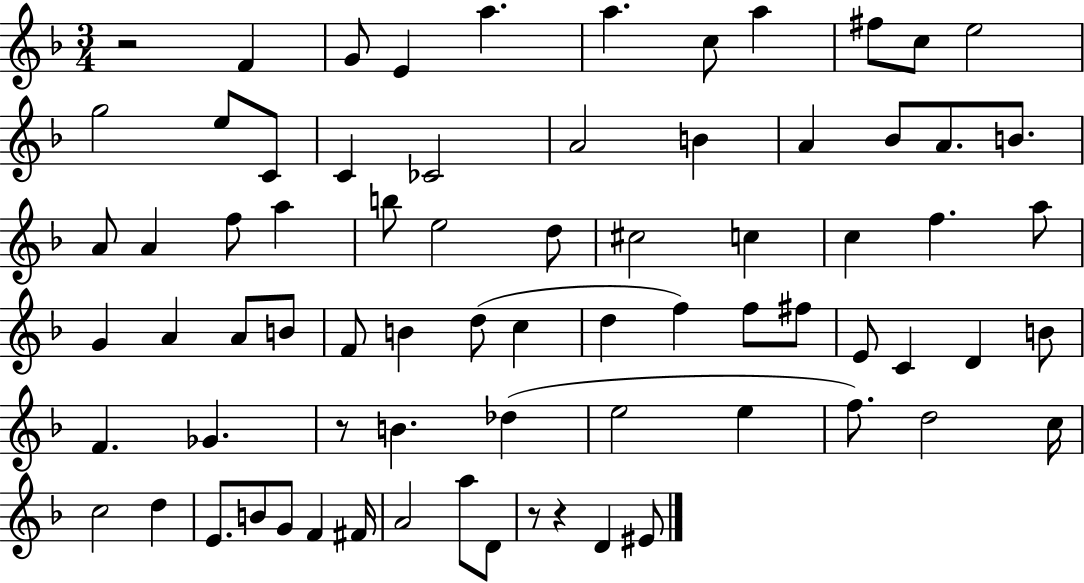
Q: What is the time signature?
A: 3/4